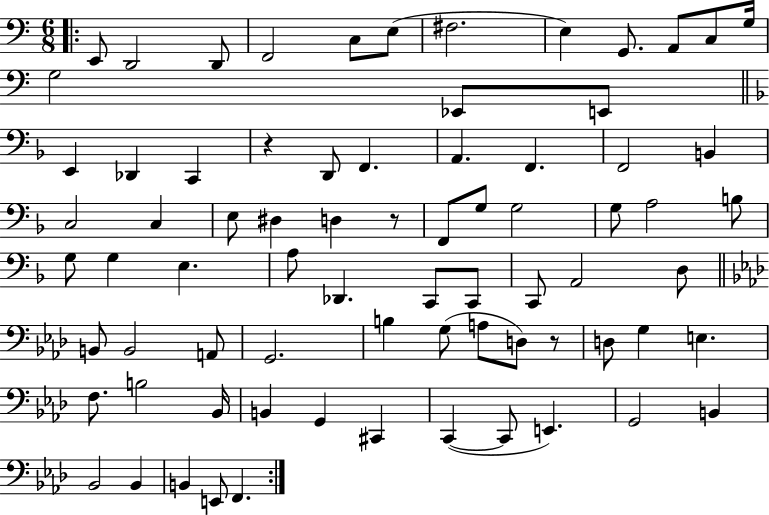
E2/e D2/h D2/e F2/h C3/e E3/e F#3/h. E3/q G2/e. A2/e C3/e G3/s G3/h Eb2/e E2/e E2/q Db2/q C2/q R/q D2/e F2/q. A2/q. F2/q. F2/h B2/q C3/h C3/q E3/e D#3/q D3/q R/e F2/e G3/e G3/h G3/e A3/h B3/e G3/e G3/q E3/q. A3/e Db2/q. C2/e C2/e C2/e A2/h D3/e B2/e B2/h A2/e G2/h. B3/q G3/e A3/e D3/e R/e D3/e G3/q E3/q. F3/e. B3/h Bb2/s B2/q G2/q C#2/q C2/q C2/e E2/q. G2/h B2/q Bb2/h Bb2/q B2/q E2/e F2/q.